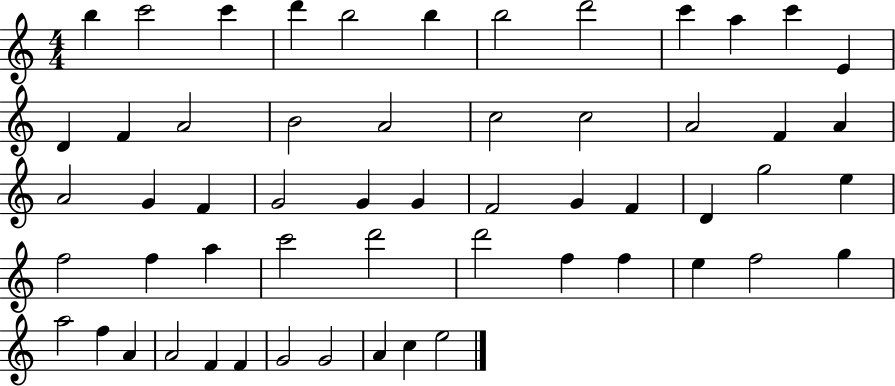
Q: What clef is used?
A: treble